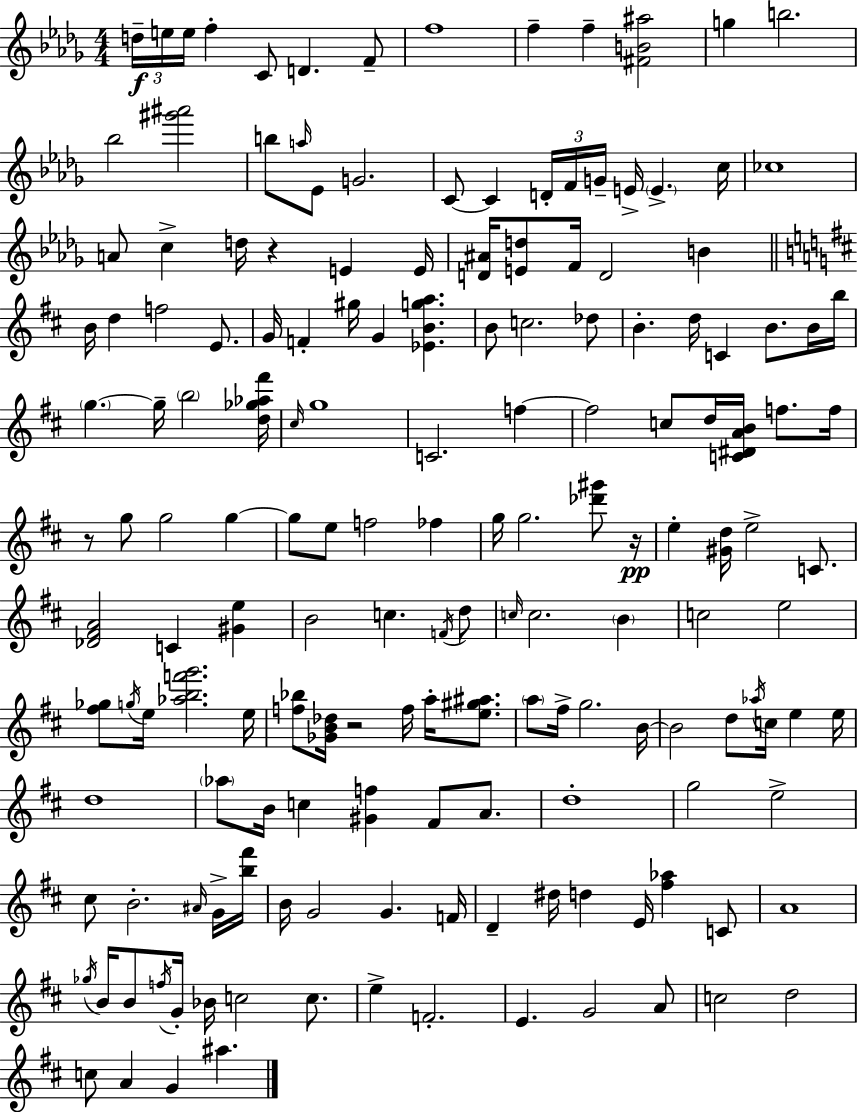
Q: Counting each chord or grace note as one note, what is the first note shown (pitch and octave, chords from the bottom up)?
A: D5